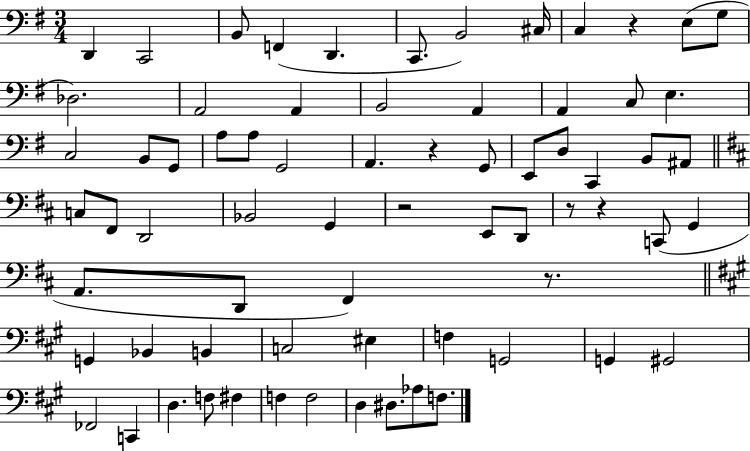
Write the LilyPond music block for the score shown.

{
  \clef bass
  \numericTimeSignature
  \time 3/4
  \key g \major
  d,4 c,2 | b,8 f,4( d,4. | c,8. b,2) cis16 | c4 r4 e8( g8 | \break des2.) | a,2 a,4 | b,2 a,4 | a,4 c8 e4. | \break c2 b,8 g,8 | a8 a8 g,2 | a,4. r4 g,8 | e,8 d8 c,4 b,8 ais,8 | \break \bar "||" \break \key b \minor c8 fis,8 d,2 | bes,2 g,4 | r2 e,8 d,8 | r8 r4 c,8( g,4 | \break a,8. d,8 fis,4) r8. | \bar "||" \break \key a \major g,4 bes,4 b,4 | c2 eis4 | f4 g,2 | g,4 gis,2 | \break fes,2 c,4 | d4. f8 fis4 | f4 f2 | d4 dis8. aes8 f8. | \break \bar "|."
}